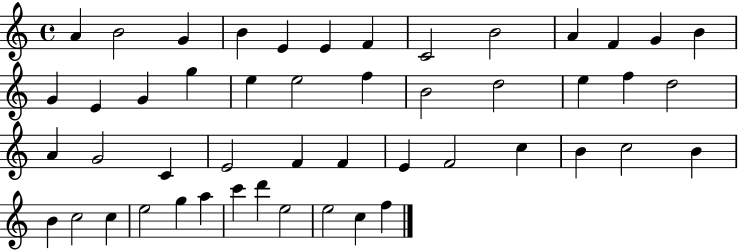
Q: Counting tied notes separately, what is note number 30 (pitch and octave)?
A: F4